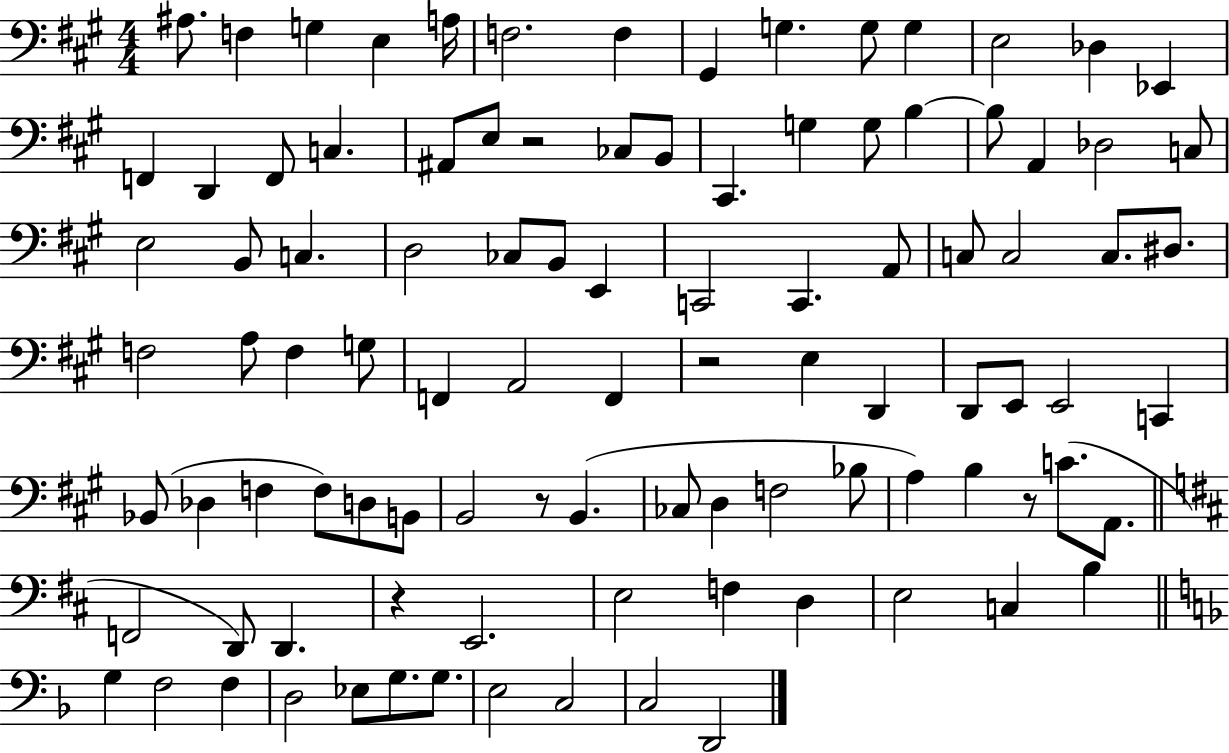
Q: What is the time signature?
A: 4/4